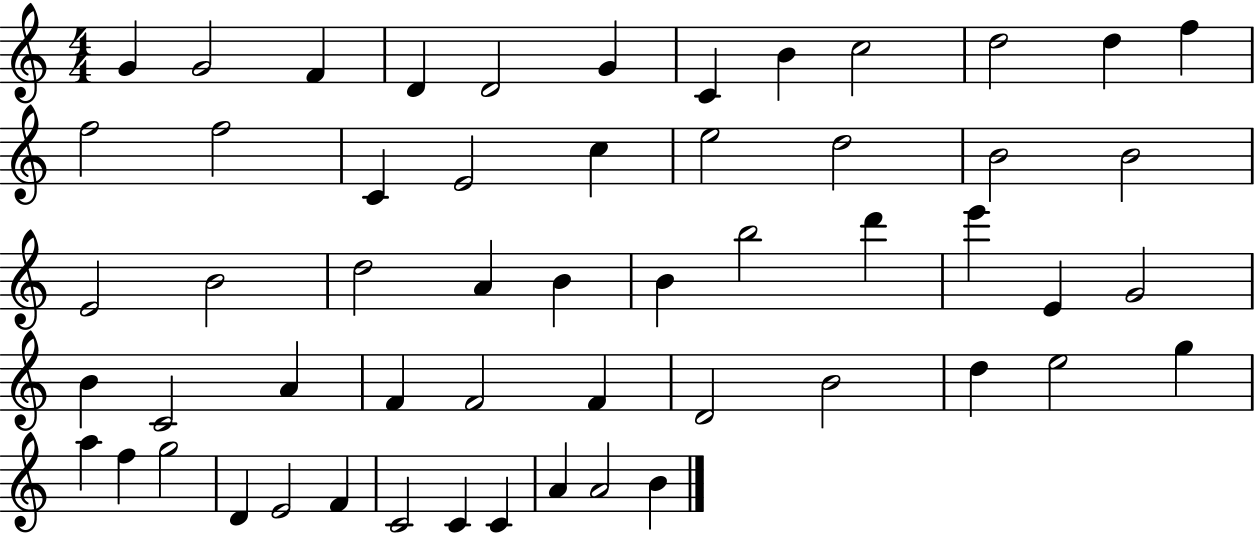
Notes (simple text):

G4/q G4/h F4/q D4/q D4/h G4/q C4/q B4/q C5/h D5/h D5/q F5/q F5/h F5/h C4/q E4/h C5/q E5/h D5/h B4/h B4/h E4/h B4/h D5/h A4/q B4/q B4/q B5/h D6/q E6/q E4/q G4/h B4/q C4/h A4/q F4/q F4/h F4/q D4/h B4/h D5/q E5/h G5/q A5/q F5/q G5/h D4/q E4/h F4/q C4/h C4/q C4/q A4/q A4/h B4/q